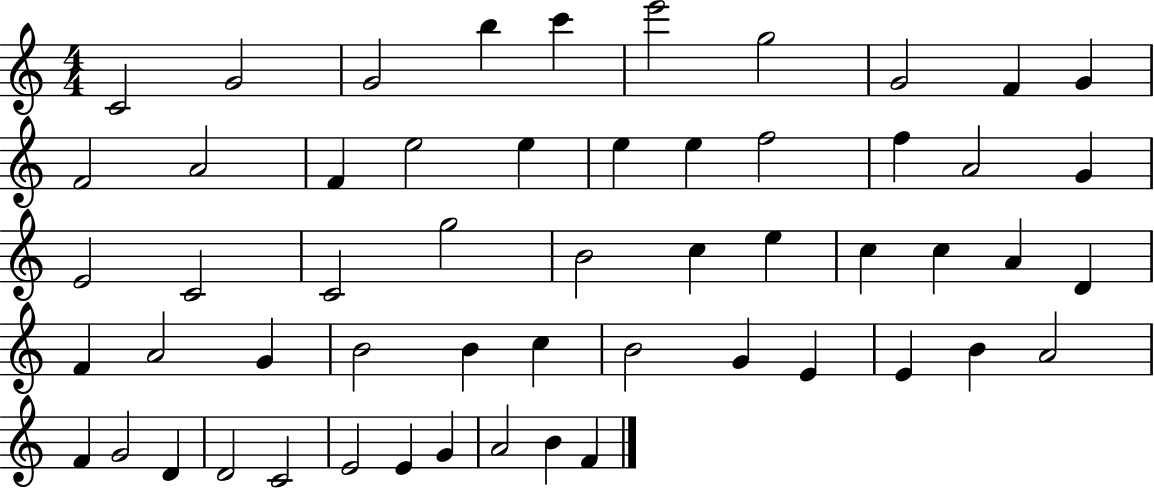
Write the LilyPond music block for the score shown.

{
  \clef treble
  \numericTimeSignature
  \time 4/4
  \key c \major
  c'2 g'2 | g'2 b''4 c'''4 | e'''2 g''2 | g'2 f'4 g'4 | \break f'2 a'2 | f'4 e''2 e''4 | e''4 e''4 f''2 | f''4 a'2 g'4 | \break e'2 c'2 | c'2 g''2 | b'2 c''4 e''4 | c''4 c''4 a'4 d'4 | \break f'4 a'2 g'4 | b'2 b'4 c''4 | b'2 g'4 e'4 | e'4 b'4 a'2 | \break f'4 g'2 d'4 | d'2 c'2 | e'2 e'4 g'4 | a'2 b'4 f'4 | \break \bar "|."
}